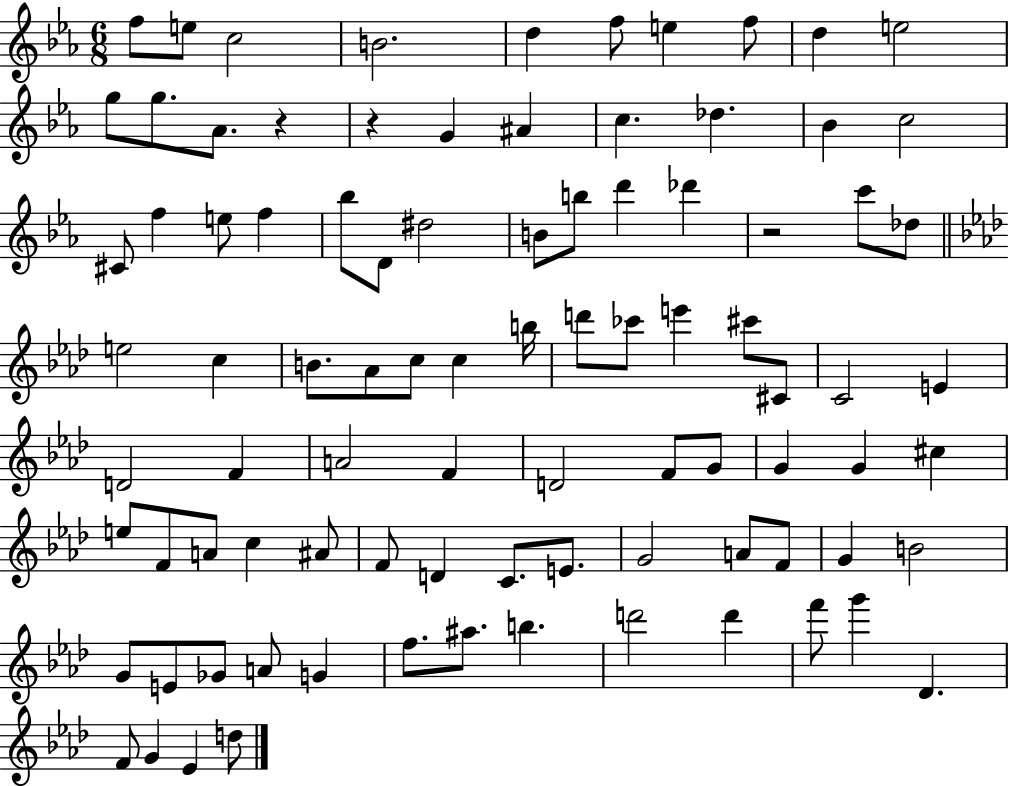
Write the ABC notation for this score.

X:1
T:
M:6/8
L:1/8
K:Eb
f =e c4 | =B6 | d2 f =e2 f | d2 =e4 |
g g3/2 A3/2 z2 | z2 G2 ^A2 | c3 _d3 | B2 c4 |
^C f2 =e f2 | b D ^d4 | =B =b d'2 _d'2 | z4 c' _d ||
K:Ab
=e4 c2 | =B3/2 A c c2 =b/2 | =d' _c' =e'2 ^c' ^C | C4 =E2 |
=D4 F2 | =A4 F2 | =D4 F G | G2 G2 ^c2 |
=e F =A c2 ^A | F =D2 C3/2 =E3/2 | G4 =A F | G2 =B4 |
G =E _G =A =G2 | f3/2 ^a3/2 =b3 | =d'4 =d'2 | f' g'2 D3 |
F G2 E2 =d |]